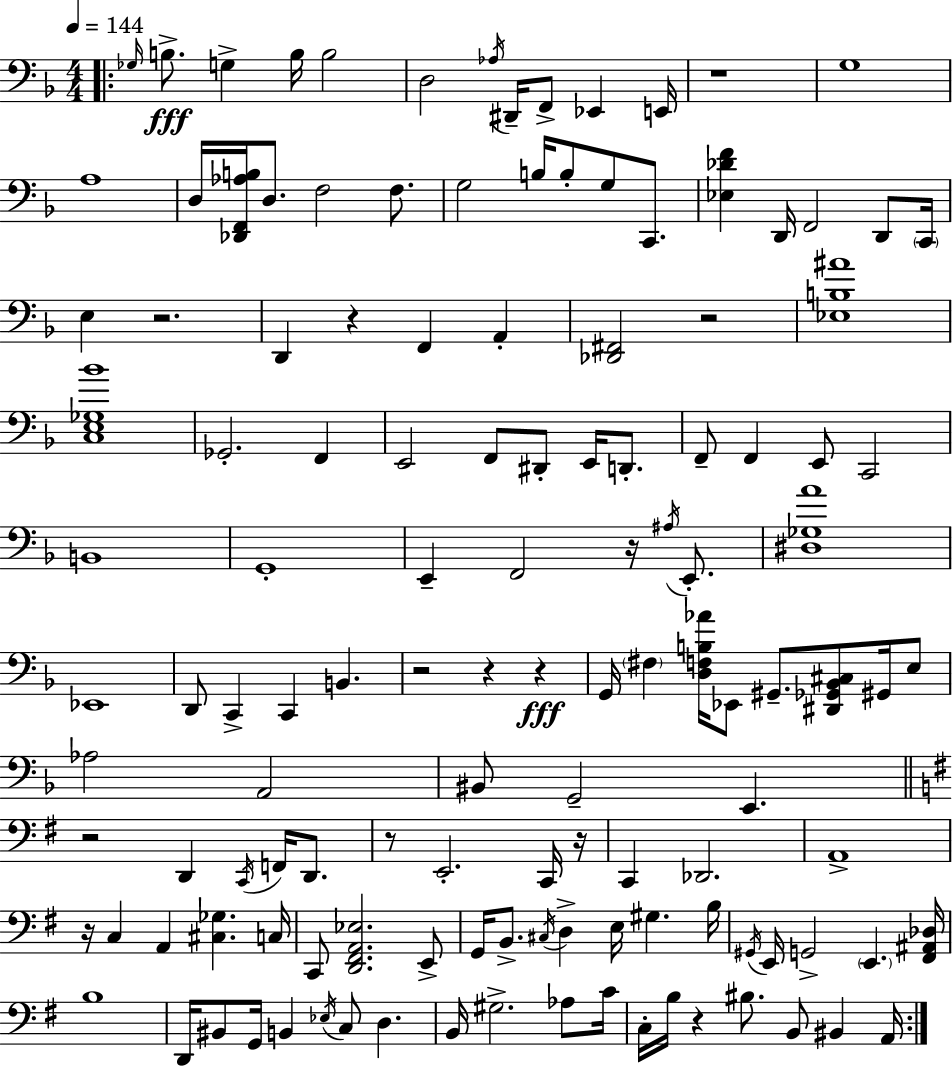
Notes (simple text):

{Gb3/s} B3/e. G3/q B3/s B3/h D3/h {Ab3/s} D#2/s F2/e Eb2/q E2/s R/w G3/w A3/w D3/s [Db2,F2,Ab3,B3]/s D3/e. F3/h F3/e. G3/h B3/s B3/e G3/e C2/e. [Eb3,Db4,F4]/q D2/s F2/h D2/e C2/s E3/q R/h. D2/q R/q F2/q A2/q [Db2,F#2]/h R/h [Eb3,B3,A#4]/w [C3,E3,Gb3,Bb4]/w Gb2/h. F2/q E2/h F2/e D#2/e E2/s D2/e. F2/e F2/q E2/e C2/h B2/w G2/w E2/q F2/h R/s {A#3/s} E2/e. [D#3,Gb3,A4]/w Eb2/w D2/e C2/q C2/q B2/q. R/h R/q R/q G2/s F#3/q [D3,F3,B3,Ab4]/s Eb2/e G#2/e. [D#2,Gb2,Bb2,C#3]/e G#2/s E3/e Ab3/h A2/h B#2/e G2/h E2/q. R/h D2/q {C2/s} F2/s D2/e. R/e E2/h. C2/s R/s C2/q Db2/h. A2/w R/s C3/q A2/q [C#3,Gb3]/q. C3/s C2/e [D2,F#2,A2,Eb3]/h. E2/e G2/s B2/e. {C#3/s} D3/q E3/s G#3/q. B3/s {G#2/s} E2/s G2/h E2/q. [F#2,A#2,Db3]/s B3/w D2/s B#2/e G2/s B2/q {Eb3/s} C3/e D3/q. B2/s G#3/h. Ab3/e C4/s C3/s B3/s R/q B#3/e. B2/e B#2/q A2/s